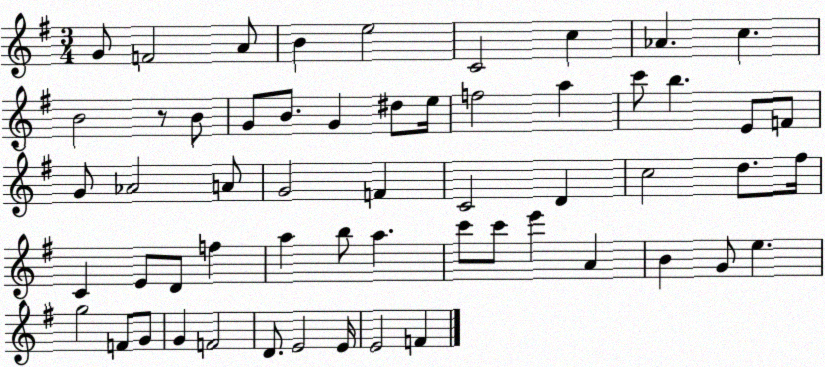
X:1
T:
M:3/4
L:1/8
K:G
G =F4 A | B2 e4 | C4 c2 | _A3 c3 |
B4 z B | G B3/2 G2 ^d e/2 | =f4 a2 | c' b3 E =F |
G _A4 =A | G4 =F2 | C4 D2 | c4 d3/2 f/2 |
C2 E D =f2 | a2 b a3 | c' c' e'2 A2 | B2 G e3 |
g4 =F G | G2 =F4 | D3/2 E4 E/2 | E4 =F2 |]